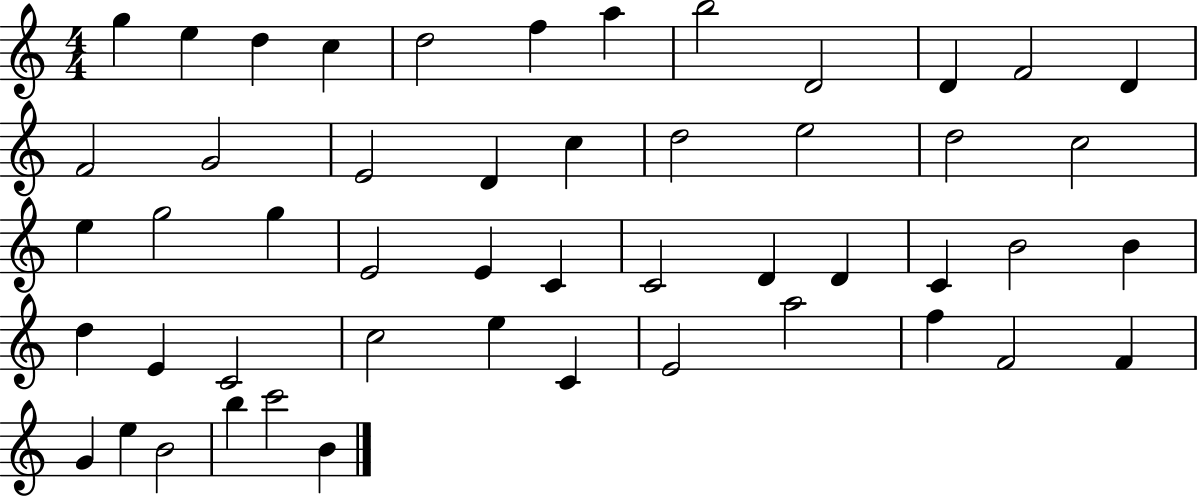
G5/q E5/q D5/q C5/q D5/h F5/q A5/q B5/h D4/h D4/q F4/h D4/q F4/h G4/h E4/h D4/q C5/q D5/h E5/h D5/h C5/h E5/q G5/h G5/q E4/h E4/q C4/q C4/h D4/q D4/q C4/q B4/h B4/q D5/q E4/q C4/h C5/h E5/q C4/q E4/h A5/h F5/q F4/h F4/q G4/q E5/q B4/h B5/q C6/h B4/q